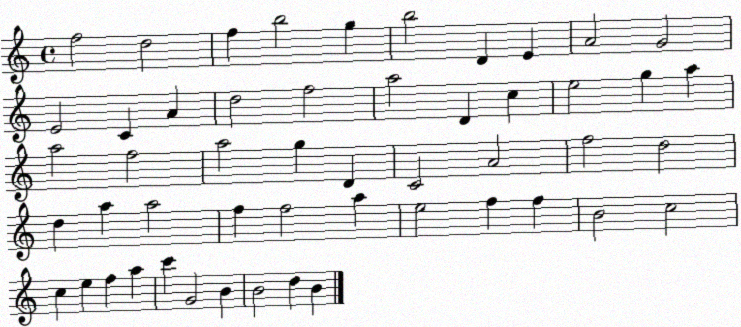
X:1
T:
M:C
L:1/8
K:C
f4 d4 | f2 b4 g2 | b4 D2 E2 | A4 G4 |
E4 C2 A2 | d4 f4 | a4 D2 c2 | e4 g2 a2 |
a4 f4 | a4 g2 D2 | C4 A4 | f4 d4 |
d2 a2 a4 | f2 f4 a2 | e4 f2 f2 | B4 c4 |
c2 e2 f2 a2 | c'2 G4 B2 | B4 d2 B2 |]